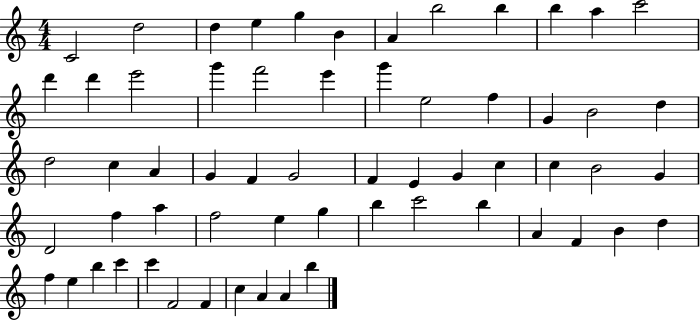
C4/h D5/h D5/q E5/q G5/q B4/q A4/q B5/h B5/q B5/q A5/q C6/h D6/q D6/q E6/h G6/q F6/h E6/q G6/q E5/h F5/q G4/q B4/h D5/q D5/h C5/q A4/q G4/q F4/q G4/h F4/q E4/q G4/q C5/q C5/q B4/h G4/q D4/h F5/q A5/q F5/h E5/q G5/q B5/q C6/h B5/q A4/q F4/q B4/q D5/q F5/q E5/q B5/q C6/q C6/q F4/h F4/q C5/q A4/q A4/q B5/q